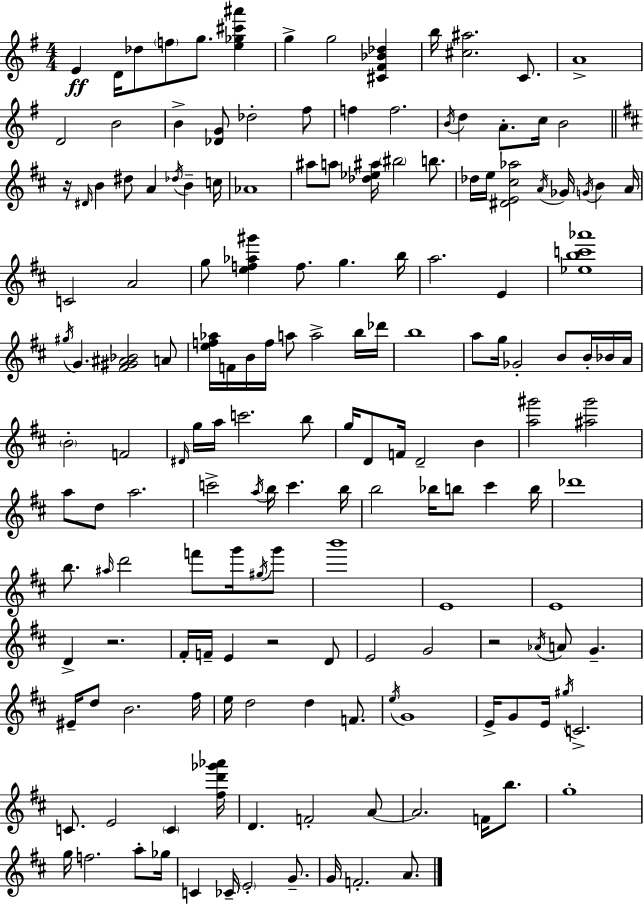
E4/q D4/s Db5/e F5/e G5/e. [E5,Gb5,C#6,A#6]/q G5/q G5/h [C#4,F#4,Bb4,Db5]/q B5/s [C#5,A#5]/h. C4/e. A4/w D4/h B4/h B4/q [Db4,G4]/e Db5/h F#5/e F5/q F5/h. {B4/s} D5/q A4/e. C5/s B4/h R/s {D#4/s} B4/q D#5/e A4/q {Db5/s} B4/q C5/s Ab4/w A#5/e A5/e [Db5,Eb5,A#5]/s B#5/h B5/e. Db5/s E5/s [D#4,E4,C#5,Ab5]/h {A4/s} Gb4/s {G4/s} B4/q A4/s C4/h A4/h G5/e [E5,F5,Ab5,G#6]/q F5/e. G5/q. B5/s A5/h. E4/q [Eb5,B5,C6,Ab6]/w {G#5/s} G4/q. [F#4,G#4,A#4,Bb4]/h A4/e [E5,F5,Ab5]/s F4/s B4/s F5/s A5/e A5/h B5/s Db6/s B5/w A5/e G5/s Gb4/h B4/e B4/s Bb4/s A4/s B4/h F4/h {D#4/s} G5/s A5/s C6/h. B5/e G5/s D4/e F4/s D4/h B4/q [A5,G#6]/h [A#5,G#6]/h A5/e D5/e A5/h. C6/h {A5/s} B5/s C6/q. B5/s B5/h Bb5/s B5/e C#6/q B5/s Db6/w B5/e. {A#5/s} D6/h F6/e G6/s {G#5/s} G6/e B6/w E4/w E4/w D4/q R/h. F#4/s F4/s E4/q R/h D4/e E4/h G4/h R/h {Ab4/s} A4/e G4/q. E#4/s D5/e B4/h. F#5/s E5/s D5/h D5/q F4/e. {E5/s} G4/w E4/s G4/e E4/s {G#5/s} C4/h. C4/e. E4/h C4/q [F#5,D6,Gb6,Ab6]/s D4/q. F4/h A4/e A4/h. F4/s B5/e. G5/w G5/s F5/h. A5/e Gb5/s C4/q Cb4/s E4/h G4/e. G4/s F4/h. A4/e.